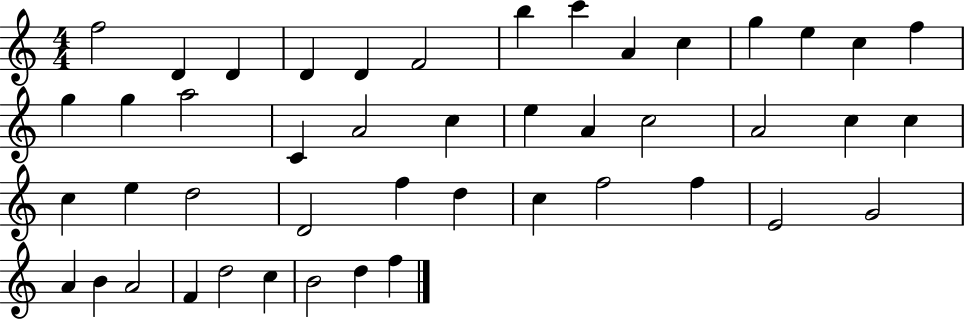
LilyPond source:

{
  \clef treble
  \numericTimeSignature
  \time 4/4
  \key c \major
  f''2 d'4 d'4 | d'4 d'4 f'2 | b''4 c'''4 a'4 c''4 | g''4 e''4 c''4 f''4 | \break g''4 g''4 a''2 | c'4 a'2 c''4 | e''4 a'4 c''2 | a'2 c''4 c''4 | \break c''4 e''4 d''2 | d'2 f''4 d''4 | c''4 f''2 f''4 | e'2 g'2 | \break a'4 b'4 a'2 | f'4 d''2 c''4 | b'2 d''4 f''4 | \bar "|."
}